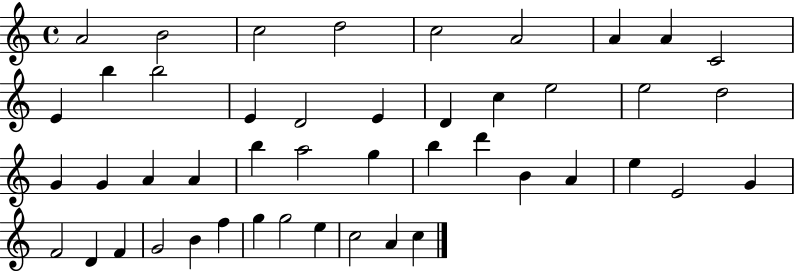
A4/h B4/h C5/h D5/h C5/h A4/h A4/q A4/q C4/h E4/q B5/q B5/h E4/q D4/h E4/q D4/q C5/q E5/h E5/h D5/h G4/q G4/q A4/q A4/q B5/q A5/h G5/q B5/q D6/q B4/q A4/q E5/q E4/h G4/q F4/h D4/q F4/q G4/h B4/q F5/q G5/q G5/h E5/q C5/h A4/q C5/q